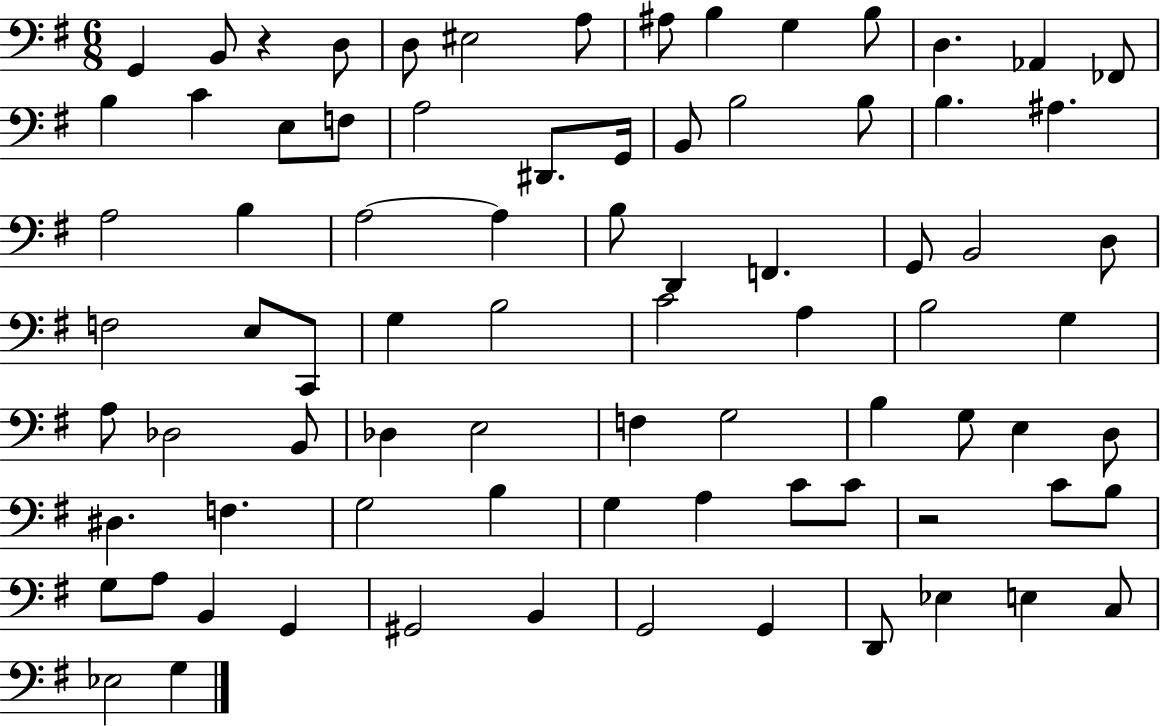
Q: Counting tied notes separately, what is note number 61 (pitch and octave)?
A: A3